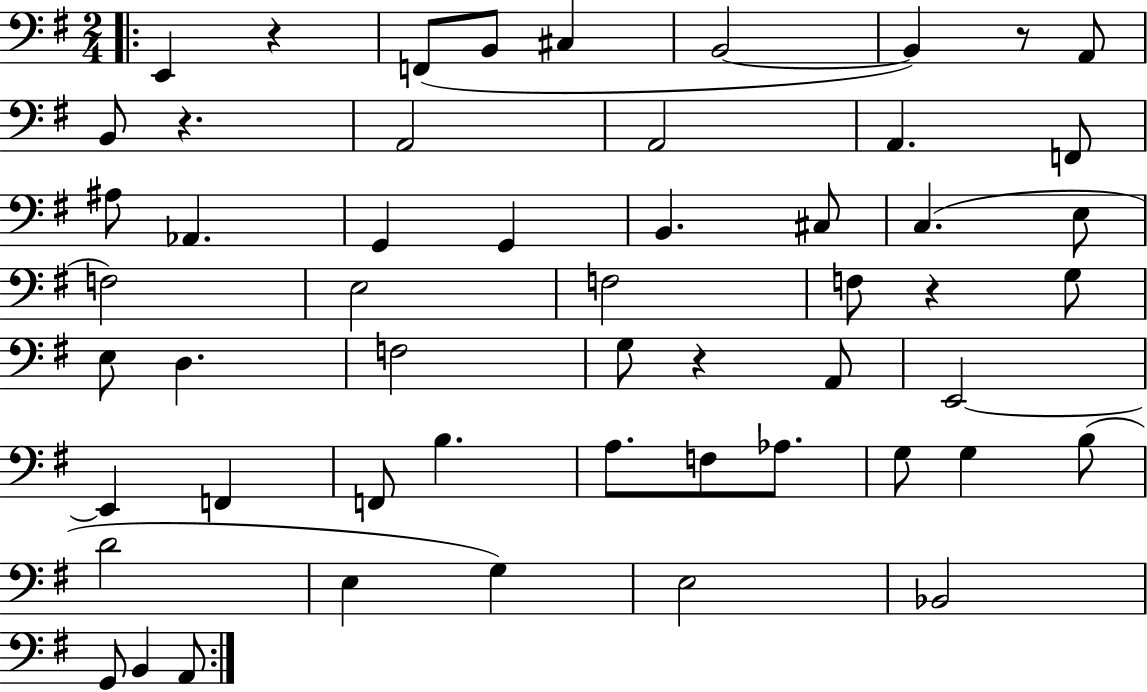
E2/q R/q F2/e B2/e C#3/q B2/h B2/q R/e A2/e B2/e R/q. A2/h A2/h A2/q. F2/e A#3/e Ab2/q. G2/q G2/q B2/q. C#3/e C3/q. E3/e F3/h E3/h F3/h F3/e R/q G3/e E3/e D3/q. F3/h G3/e R/q A2/e E2/h E2/q F2/q F2/e B3/q. A3/e. F3/e Ab3/e. G3/e G3/q B3/e D4/h E3/q G3/q E3/h Bb2/h G2/e B2/q A2/e